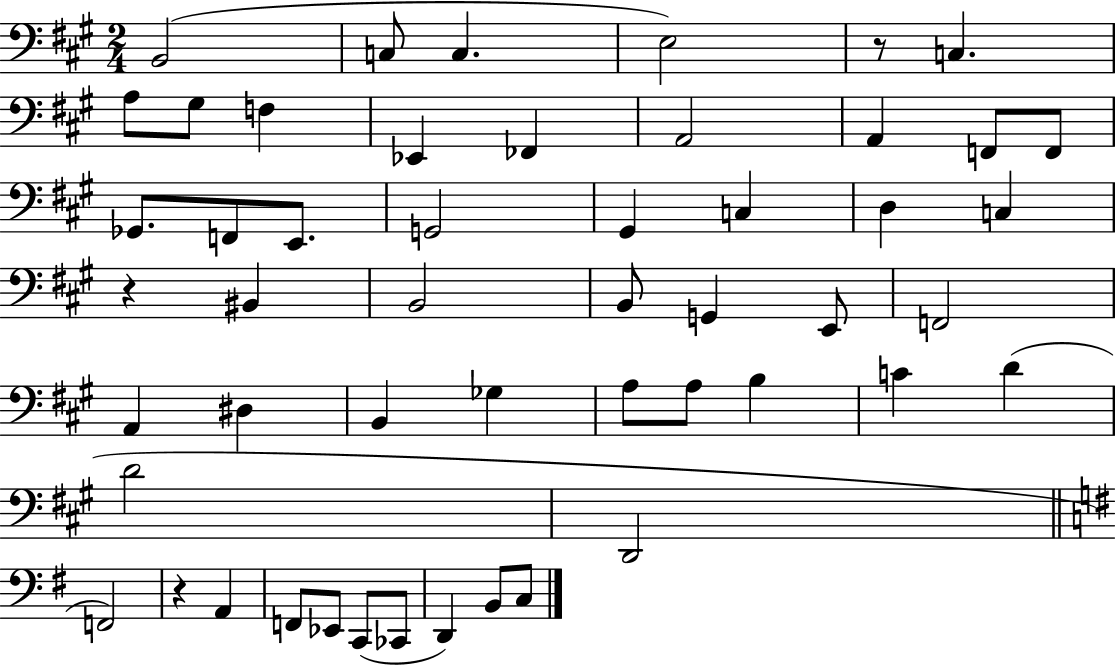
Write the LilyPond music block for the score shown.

{
  \clef bass
  \numericTimeSignature
  \time 2/4
  \key a \major
  b,2( | c8 c4. | e2) | r8 c4. | \break a8 gis8 f4 | ees,4 fes,4 | a,2 | a,4 f,8 f,8 | \break ges,8. f,8 e,8. | g,2 | gis,4 c4 | d4 c4 | \break r4 bis,4 | b,2 | b,8 g,4 e,8 | f,2 | \break a,4 dis4 | b,4 ges4 | a8 a8 b4 | c'4 d'4( | \break d'2 | d,2 | \bar "||" \break \key g \major f,2) | r4 a,4 | f,8 ees,8 c,8( ces,8 | d,4) b,8 c8 | \break \bar "|."
}